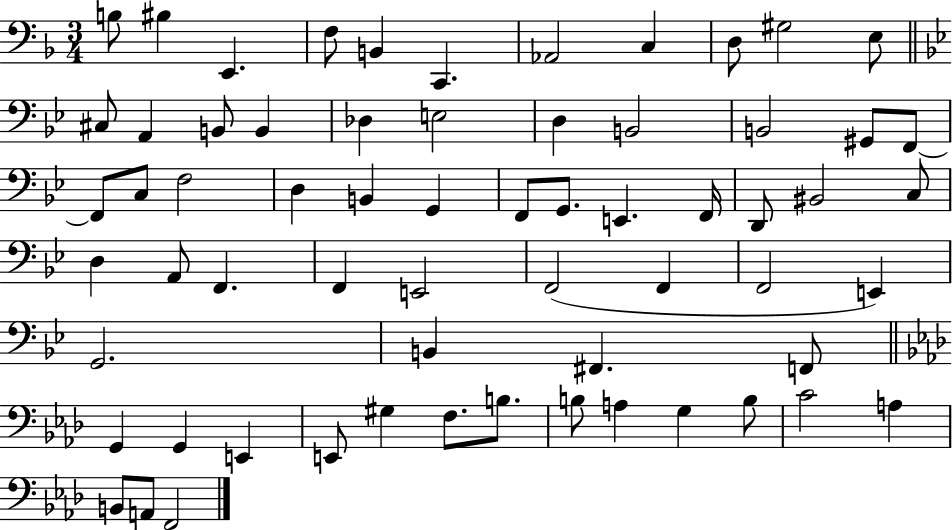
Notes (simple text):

B3/e B#3/q E2/q. F3/e B2/q C2/q. Ab2/h C3/q D3/e G#3/h E3/e C#3/e A2/q B2/e B2/q Db3/q E3/h D3/q B2/h B2/h G#2/e F2/e F2/e C3/e F3/h D3/q B2/q G2/q F2/e G2/e. E2/q. F2/s D2/e B#2/h C3/e D3/q A2/e F2/q. F2/q E2/h F2/h F2/q F2/h E2/q G2/h. B2/q F#2/q. F2/e G2/q G2/q E2/q E2/e G#3/q F3/e. B3/e. B3/e A3/q G3/q B3/e C4/h A3/q B2/e A2/e F2/h